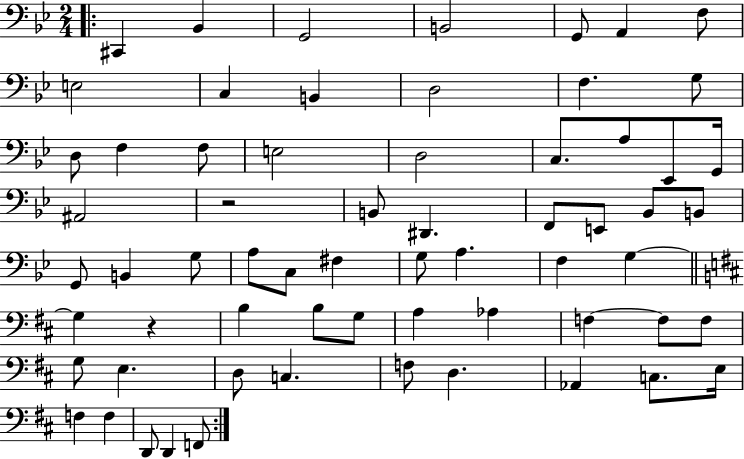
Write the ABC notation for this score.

X:1
T:
M:2/4
L:1/8
K:Bb clef=bass
|: ^C,,2 B,,2 | G,,4 | =B,,4 | G,, A,,2 F, |
=E,4 | C,2 =B,,2 | D,4 | F,3 G, |
D, F,2 F, | =E,4 | D,4 | C,3/2 A, E,, G,,/2 |
^A,,4 | z4 | =B,, ^D,,3 | F,, =E,, B,, =B,, |
G,, =B,,2 G, | A, C, ^F,2 | G, A,3 | F,2 G,2- ||
K:Bm clef=bass
G,2 z2 | B,2 B, G, | A,2 _A,2 | =F,2- =F, =F, |
G, E,3 | D, =C,3 | =F, D,3 | _A,,2 =C,3/2 E,/2 |
=F,2 =F,2 | D,, D,,2 =F,, :|